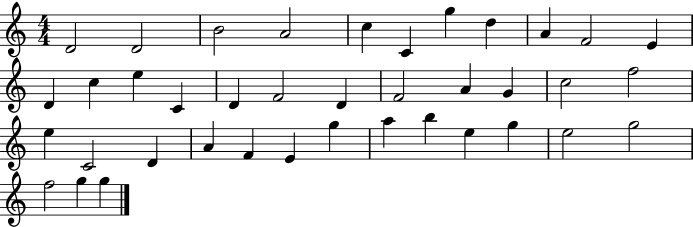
D4/h D4/h B4/h A4/h C5/q C4/q G5/q D5/q A4/q F4/h E4/q D4/q C5/q E5/q C4/q D4/q F4/h D4/q F4/h A4/q G4/q C5/h F5/h E5/q C4/h D4/q A4/q F4/q E4/q G5/q A5/q B5/q E5/q G5/q E5/h G5/h F5/h G5/q G5/q